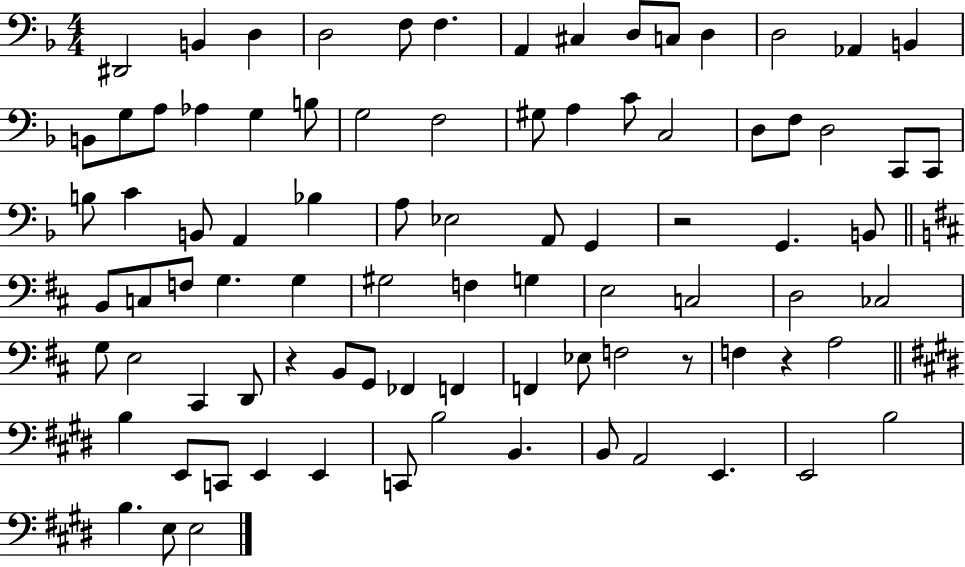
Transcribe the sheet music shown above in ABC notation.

X:1
T:
M:4/4
L:1/8
K:F clef=bass
^D,,4 =B,,2 =D,2 | D,4 F, F,3 | A,,2 ^C,2 D, =C, D,2 | D,4 _A,,2 =B,,2 |
=B,, G, A, _A,2 G,2 =B, | G,4 F,4 | ^G, A,2 C C,4 | D, F, D,4 C,, C,, |
=B, C2 =B,, A,,2 _B,2 | A, _E,4 A,, G,,2 | z4 G,,3 =B,, ||
K:Bm clef=bass
B,, =C, =F, G,3 G,2 | ^G,4 =F,2 =G,2 | E,4 =C,4 | D,4 _C,4 |
G, E,4 C,,2 D,, | z2 B,, G,, _F,,2 =F,,2 | =F,,2 _E, =F,4 z | =F,2 z2 A,4 ||
K:E clef=bass
B,2 E,, =C,, E,,2 E,,2 | =C,, B,4 B,,3 | B,, A,,4 E,,3 | E,,4 B,4 |
B,3 E, E,4 |]